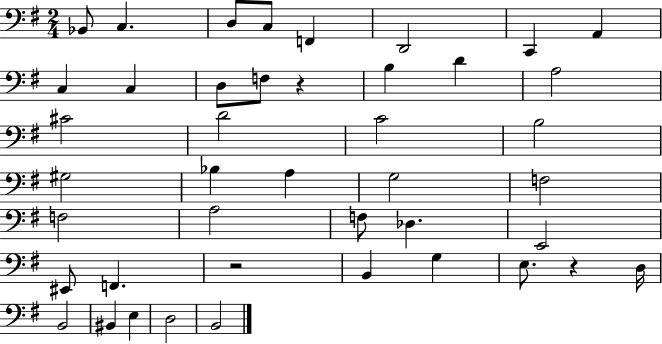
Bb2/e C3/q. D3/e C3/e F2/q D2/h C2/q A2/q C3/q C3/q D3/e F3/e R/q B3/q D4/q A3/h C#4/h D4/h C4/h B3/h G#3/h Bb3/q A3/q G3/h F3/h F3/h A3/h F3/e Db3/q. E2/h E#2/e F2/q. R/h B2/q G3/q E3/e. R/q D3/s B2/h B#2/q E3/q D3/h B2/h